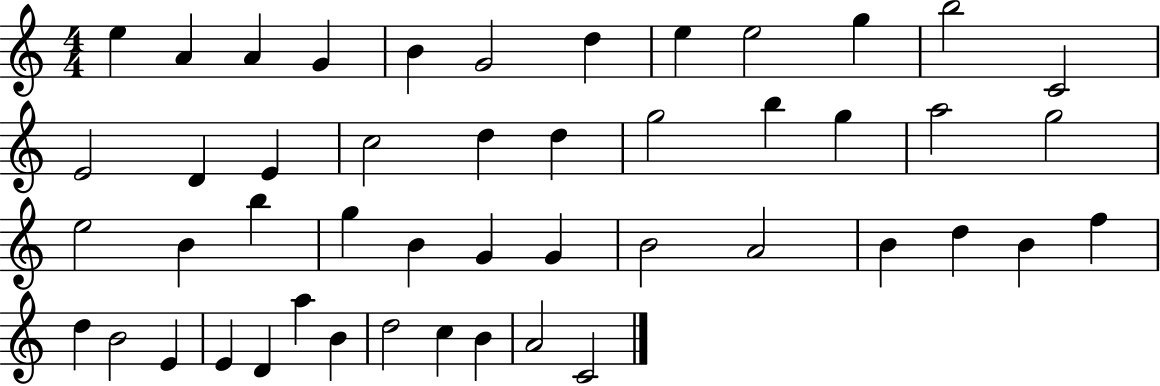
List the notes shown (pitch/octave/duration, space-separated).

E5/q A4/q A4/q G4/q B4/q G4/h D5/q E5/q E5/h G5/q B5/h C4/h E4/h D4/q E4/q C5/h D5/q D5/q G5/h B5/q G5/q A5/h G5/h E5/h B4/q B5/q G5/q B4/q G4/q G4/q B4/h A4/h B4/q D5/q B4/q F5/q D5/q B4/h E4/q E4/q D4/q A5/q B4/q D5/h C5/q B4/q A4/h C4/h